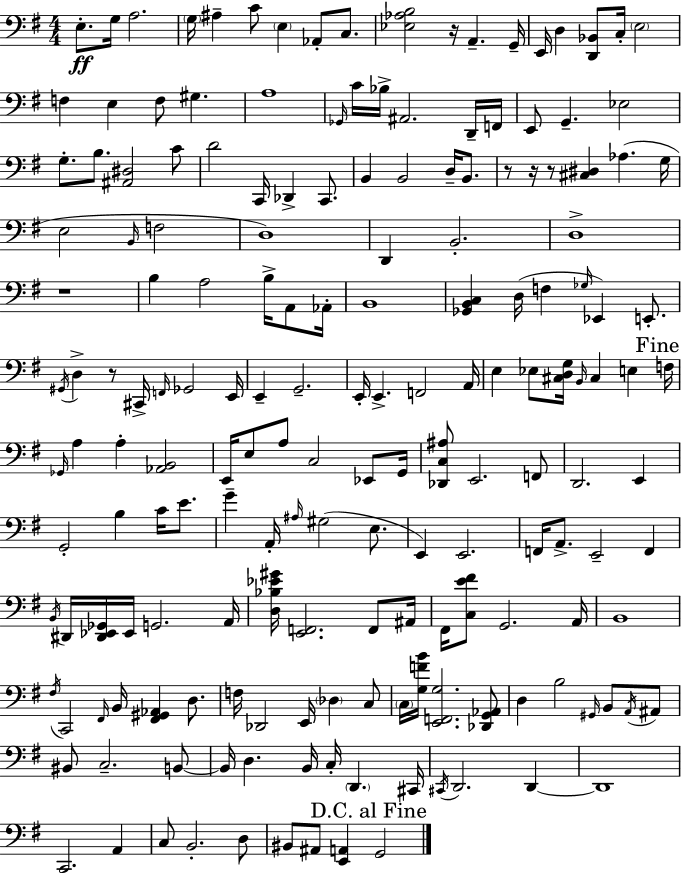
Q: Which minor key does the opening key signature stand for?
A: E minor